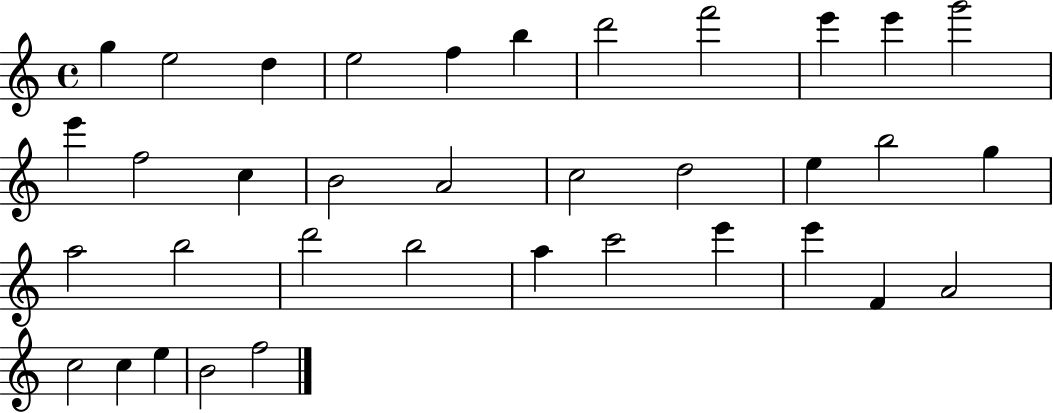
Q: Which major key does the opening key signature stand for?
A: C major